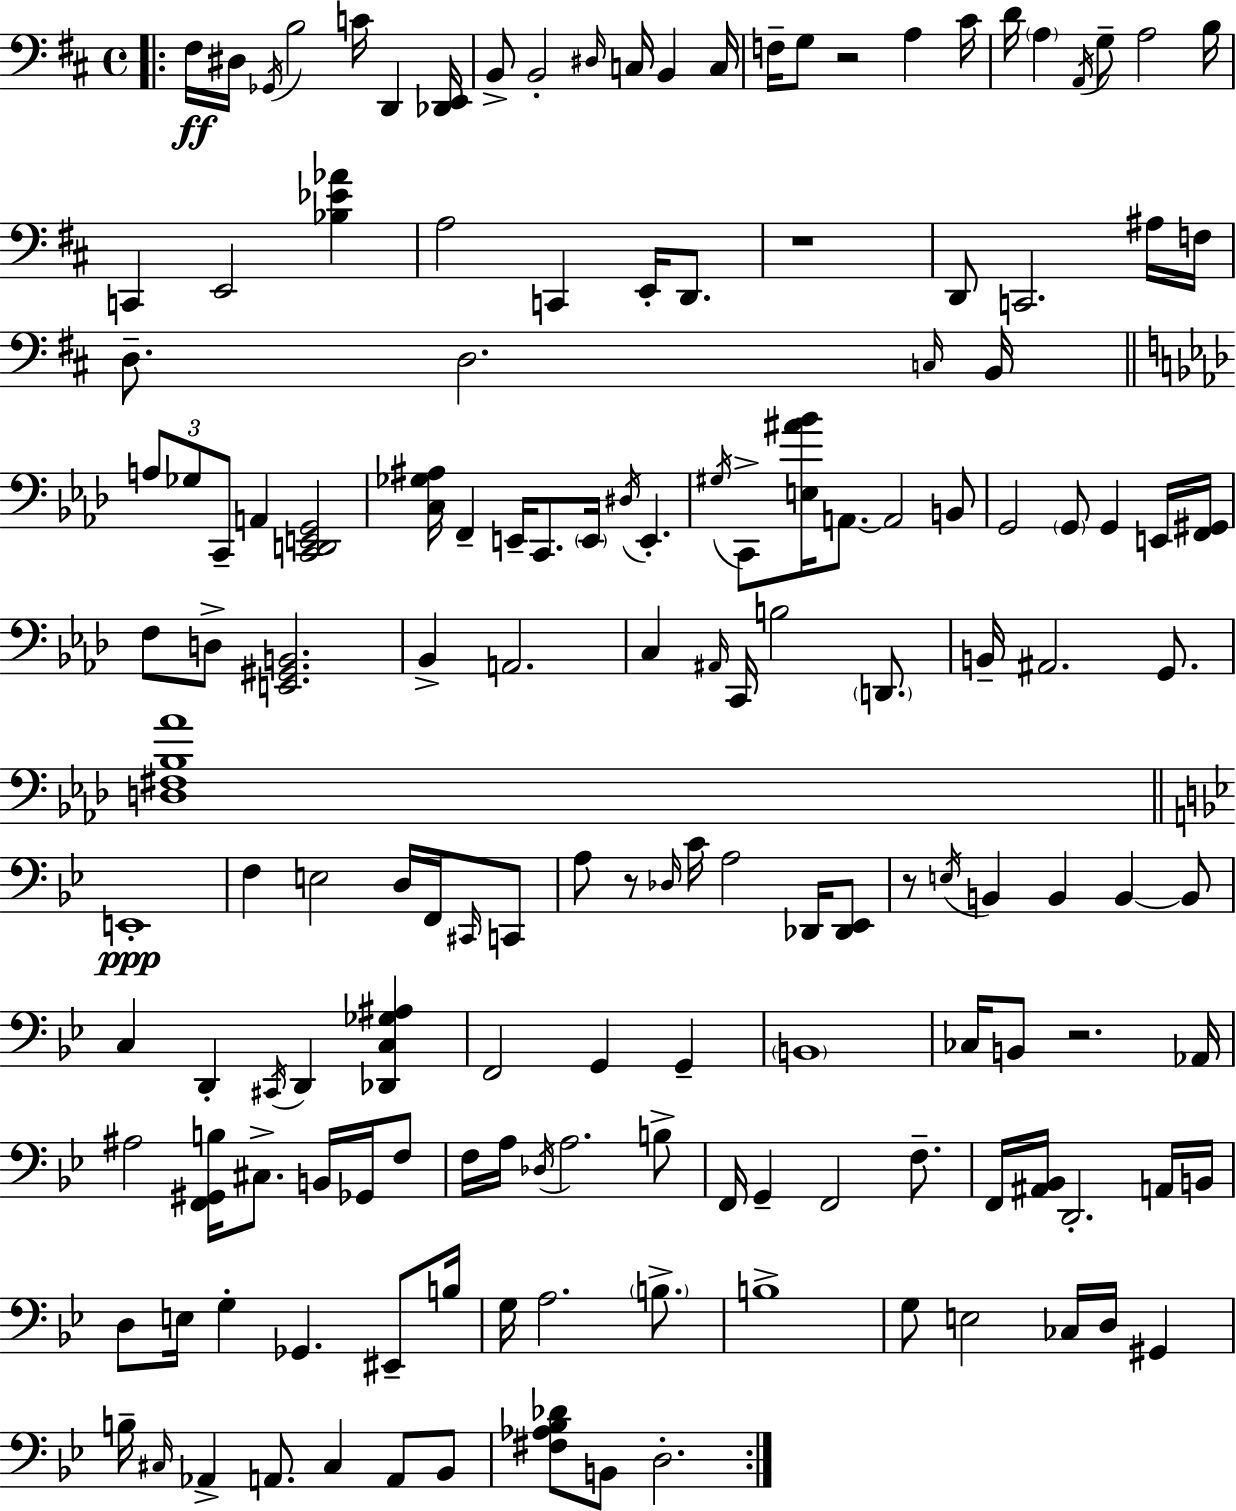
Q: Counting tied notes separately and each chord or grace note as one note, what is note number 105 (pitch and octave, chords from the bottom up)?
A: Ab2